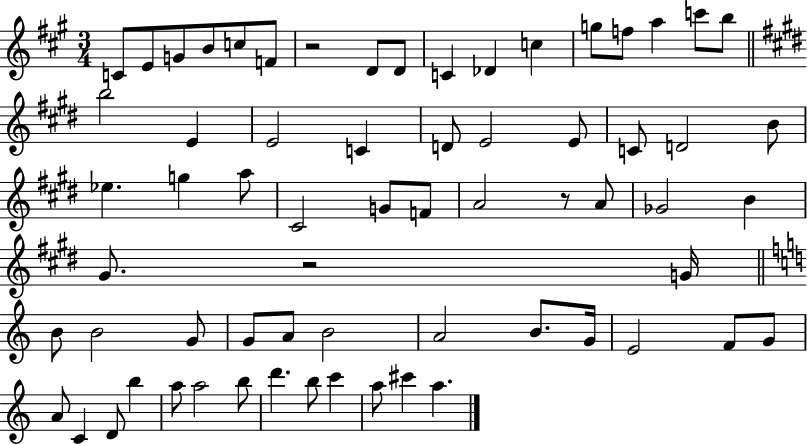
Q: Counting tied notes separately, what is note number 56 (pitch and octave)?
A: A5